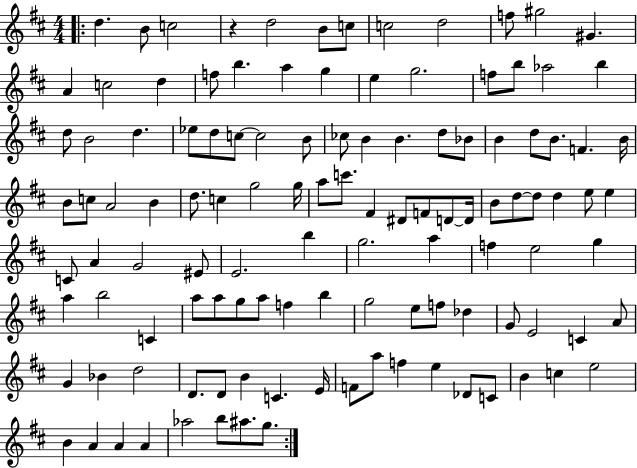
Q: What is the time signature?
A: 4/4